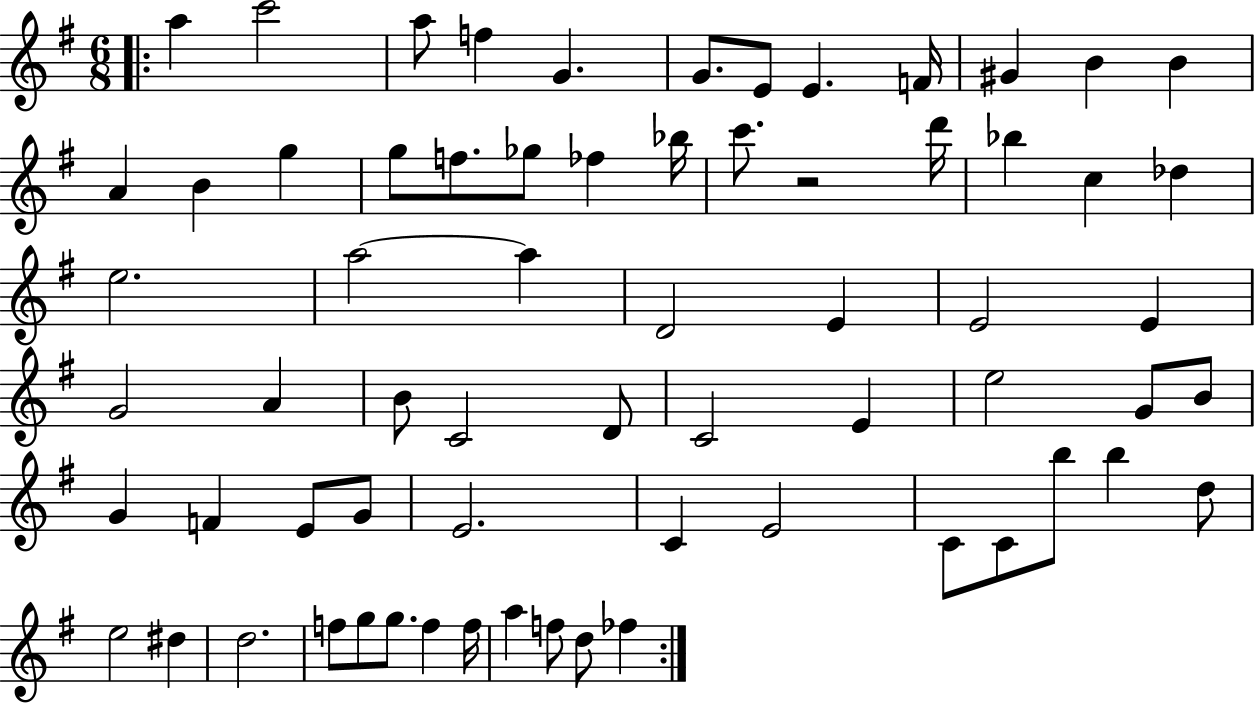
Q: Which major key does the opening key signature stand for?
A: G major